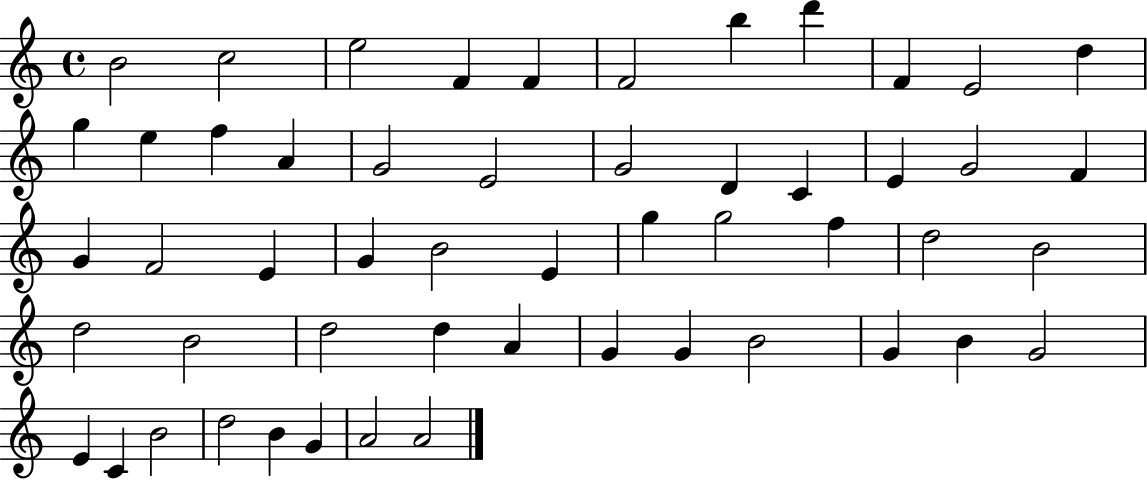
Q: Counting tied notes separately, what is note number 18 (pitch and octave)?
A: G4